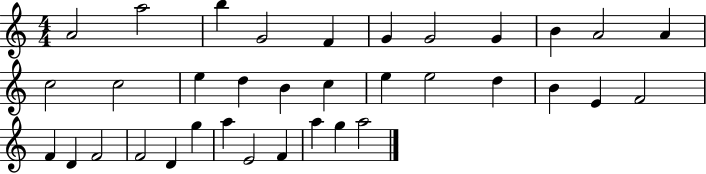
X:1
T:
M:4/4
L:1/8
K:C
A4 a4 | b2 G4 F2 | G2 G4 G2 | B2 A4 A2 |
c4 c4 | e2 d2 B2 c2 | e2 e4 d2 | B2 E2 F4 |
F2 D2 F4 | F4 D2 g2 | a2 E4 F2 | a2 g2 a4 |]